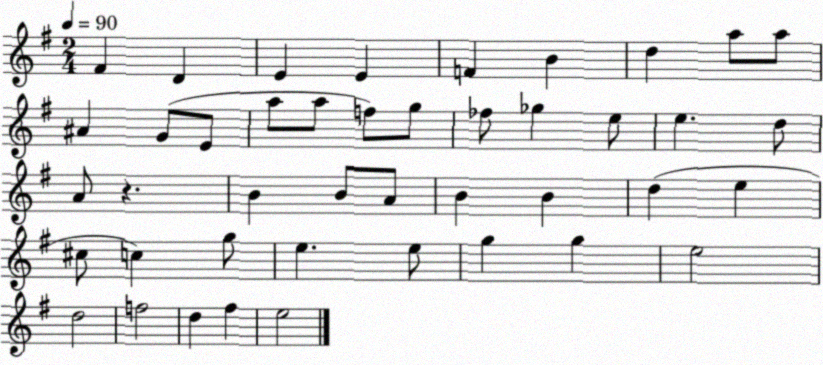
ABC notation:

X:1
T:
M:2/4
L:1/8
Q:1/4=90
K:G
F2 D2 | E2 E2 | =F2 B2 | d2 a a |
^A2 (G E | a a =f) g | _f _g2 e | e3 d |
A z3 | B2 B A | B2 B2 | (d2 e2 |
^c =c2) g | e3 e | g2 g2 | e4 |
d4 | =f4 | d2 f2 | e4 |]